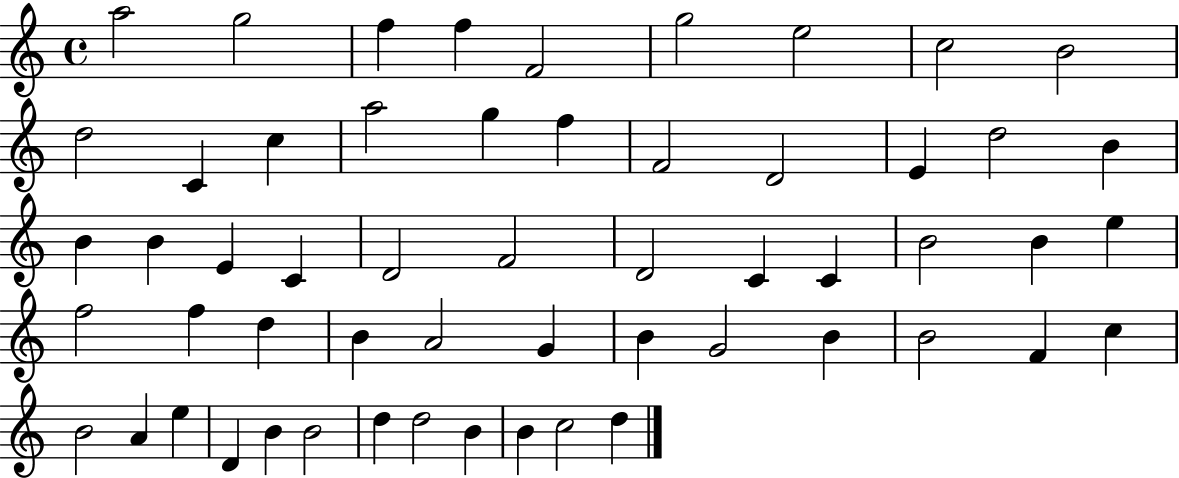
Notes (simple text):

A5/h G5/h F5/q F5/q F4/h G5/h E5/h C5/h B4/h D5/h C4/q C5/q A5/h G5/q F5/q F4/h D4/h E4/q D5/h B4/q B4/q B4/q E4/q C4/q D4/h F4/h D4/h C4/q C4/q B4/h B4/q E5/q F5/h F5/q D5/q B4/q A4/h G4/q B4/q G4/h B4/q B4/h F4/q C5/q B4/h A4/q E5/q D4/q B4/q B4/h D5/q D5/h B4/q B4/q C5/h D5/q